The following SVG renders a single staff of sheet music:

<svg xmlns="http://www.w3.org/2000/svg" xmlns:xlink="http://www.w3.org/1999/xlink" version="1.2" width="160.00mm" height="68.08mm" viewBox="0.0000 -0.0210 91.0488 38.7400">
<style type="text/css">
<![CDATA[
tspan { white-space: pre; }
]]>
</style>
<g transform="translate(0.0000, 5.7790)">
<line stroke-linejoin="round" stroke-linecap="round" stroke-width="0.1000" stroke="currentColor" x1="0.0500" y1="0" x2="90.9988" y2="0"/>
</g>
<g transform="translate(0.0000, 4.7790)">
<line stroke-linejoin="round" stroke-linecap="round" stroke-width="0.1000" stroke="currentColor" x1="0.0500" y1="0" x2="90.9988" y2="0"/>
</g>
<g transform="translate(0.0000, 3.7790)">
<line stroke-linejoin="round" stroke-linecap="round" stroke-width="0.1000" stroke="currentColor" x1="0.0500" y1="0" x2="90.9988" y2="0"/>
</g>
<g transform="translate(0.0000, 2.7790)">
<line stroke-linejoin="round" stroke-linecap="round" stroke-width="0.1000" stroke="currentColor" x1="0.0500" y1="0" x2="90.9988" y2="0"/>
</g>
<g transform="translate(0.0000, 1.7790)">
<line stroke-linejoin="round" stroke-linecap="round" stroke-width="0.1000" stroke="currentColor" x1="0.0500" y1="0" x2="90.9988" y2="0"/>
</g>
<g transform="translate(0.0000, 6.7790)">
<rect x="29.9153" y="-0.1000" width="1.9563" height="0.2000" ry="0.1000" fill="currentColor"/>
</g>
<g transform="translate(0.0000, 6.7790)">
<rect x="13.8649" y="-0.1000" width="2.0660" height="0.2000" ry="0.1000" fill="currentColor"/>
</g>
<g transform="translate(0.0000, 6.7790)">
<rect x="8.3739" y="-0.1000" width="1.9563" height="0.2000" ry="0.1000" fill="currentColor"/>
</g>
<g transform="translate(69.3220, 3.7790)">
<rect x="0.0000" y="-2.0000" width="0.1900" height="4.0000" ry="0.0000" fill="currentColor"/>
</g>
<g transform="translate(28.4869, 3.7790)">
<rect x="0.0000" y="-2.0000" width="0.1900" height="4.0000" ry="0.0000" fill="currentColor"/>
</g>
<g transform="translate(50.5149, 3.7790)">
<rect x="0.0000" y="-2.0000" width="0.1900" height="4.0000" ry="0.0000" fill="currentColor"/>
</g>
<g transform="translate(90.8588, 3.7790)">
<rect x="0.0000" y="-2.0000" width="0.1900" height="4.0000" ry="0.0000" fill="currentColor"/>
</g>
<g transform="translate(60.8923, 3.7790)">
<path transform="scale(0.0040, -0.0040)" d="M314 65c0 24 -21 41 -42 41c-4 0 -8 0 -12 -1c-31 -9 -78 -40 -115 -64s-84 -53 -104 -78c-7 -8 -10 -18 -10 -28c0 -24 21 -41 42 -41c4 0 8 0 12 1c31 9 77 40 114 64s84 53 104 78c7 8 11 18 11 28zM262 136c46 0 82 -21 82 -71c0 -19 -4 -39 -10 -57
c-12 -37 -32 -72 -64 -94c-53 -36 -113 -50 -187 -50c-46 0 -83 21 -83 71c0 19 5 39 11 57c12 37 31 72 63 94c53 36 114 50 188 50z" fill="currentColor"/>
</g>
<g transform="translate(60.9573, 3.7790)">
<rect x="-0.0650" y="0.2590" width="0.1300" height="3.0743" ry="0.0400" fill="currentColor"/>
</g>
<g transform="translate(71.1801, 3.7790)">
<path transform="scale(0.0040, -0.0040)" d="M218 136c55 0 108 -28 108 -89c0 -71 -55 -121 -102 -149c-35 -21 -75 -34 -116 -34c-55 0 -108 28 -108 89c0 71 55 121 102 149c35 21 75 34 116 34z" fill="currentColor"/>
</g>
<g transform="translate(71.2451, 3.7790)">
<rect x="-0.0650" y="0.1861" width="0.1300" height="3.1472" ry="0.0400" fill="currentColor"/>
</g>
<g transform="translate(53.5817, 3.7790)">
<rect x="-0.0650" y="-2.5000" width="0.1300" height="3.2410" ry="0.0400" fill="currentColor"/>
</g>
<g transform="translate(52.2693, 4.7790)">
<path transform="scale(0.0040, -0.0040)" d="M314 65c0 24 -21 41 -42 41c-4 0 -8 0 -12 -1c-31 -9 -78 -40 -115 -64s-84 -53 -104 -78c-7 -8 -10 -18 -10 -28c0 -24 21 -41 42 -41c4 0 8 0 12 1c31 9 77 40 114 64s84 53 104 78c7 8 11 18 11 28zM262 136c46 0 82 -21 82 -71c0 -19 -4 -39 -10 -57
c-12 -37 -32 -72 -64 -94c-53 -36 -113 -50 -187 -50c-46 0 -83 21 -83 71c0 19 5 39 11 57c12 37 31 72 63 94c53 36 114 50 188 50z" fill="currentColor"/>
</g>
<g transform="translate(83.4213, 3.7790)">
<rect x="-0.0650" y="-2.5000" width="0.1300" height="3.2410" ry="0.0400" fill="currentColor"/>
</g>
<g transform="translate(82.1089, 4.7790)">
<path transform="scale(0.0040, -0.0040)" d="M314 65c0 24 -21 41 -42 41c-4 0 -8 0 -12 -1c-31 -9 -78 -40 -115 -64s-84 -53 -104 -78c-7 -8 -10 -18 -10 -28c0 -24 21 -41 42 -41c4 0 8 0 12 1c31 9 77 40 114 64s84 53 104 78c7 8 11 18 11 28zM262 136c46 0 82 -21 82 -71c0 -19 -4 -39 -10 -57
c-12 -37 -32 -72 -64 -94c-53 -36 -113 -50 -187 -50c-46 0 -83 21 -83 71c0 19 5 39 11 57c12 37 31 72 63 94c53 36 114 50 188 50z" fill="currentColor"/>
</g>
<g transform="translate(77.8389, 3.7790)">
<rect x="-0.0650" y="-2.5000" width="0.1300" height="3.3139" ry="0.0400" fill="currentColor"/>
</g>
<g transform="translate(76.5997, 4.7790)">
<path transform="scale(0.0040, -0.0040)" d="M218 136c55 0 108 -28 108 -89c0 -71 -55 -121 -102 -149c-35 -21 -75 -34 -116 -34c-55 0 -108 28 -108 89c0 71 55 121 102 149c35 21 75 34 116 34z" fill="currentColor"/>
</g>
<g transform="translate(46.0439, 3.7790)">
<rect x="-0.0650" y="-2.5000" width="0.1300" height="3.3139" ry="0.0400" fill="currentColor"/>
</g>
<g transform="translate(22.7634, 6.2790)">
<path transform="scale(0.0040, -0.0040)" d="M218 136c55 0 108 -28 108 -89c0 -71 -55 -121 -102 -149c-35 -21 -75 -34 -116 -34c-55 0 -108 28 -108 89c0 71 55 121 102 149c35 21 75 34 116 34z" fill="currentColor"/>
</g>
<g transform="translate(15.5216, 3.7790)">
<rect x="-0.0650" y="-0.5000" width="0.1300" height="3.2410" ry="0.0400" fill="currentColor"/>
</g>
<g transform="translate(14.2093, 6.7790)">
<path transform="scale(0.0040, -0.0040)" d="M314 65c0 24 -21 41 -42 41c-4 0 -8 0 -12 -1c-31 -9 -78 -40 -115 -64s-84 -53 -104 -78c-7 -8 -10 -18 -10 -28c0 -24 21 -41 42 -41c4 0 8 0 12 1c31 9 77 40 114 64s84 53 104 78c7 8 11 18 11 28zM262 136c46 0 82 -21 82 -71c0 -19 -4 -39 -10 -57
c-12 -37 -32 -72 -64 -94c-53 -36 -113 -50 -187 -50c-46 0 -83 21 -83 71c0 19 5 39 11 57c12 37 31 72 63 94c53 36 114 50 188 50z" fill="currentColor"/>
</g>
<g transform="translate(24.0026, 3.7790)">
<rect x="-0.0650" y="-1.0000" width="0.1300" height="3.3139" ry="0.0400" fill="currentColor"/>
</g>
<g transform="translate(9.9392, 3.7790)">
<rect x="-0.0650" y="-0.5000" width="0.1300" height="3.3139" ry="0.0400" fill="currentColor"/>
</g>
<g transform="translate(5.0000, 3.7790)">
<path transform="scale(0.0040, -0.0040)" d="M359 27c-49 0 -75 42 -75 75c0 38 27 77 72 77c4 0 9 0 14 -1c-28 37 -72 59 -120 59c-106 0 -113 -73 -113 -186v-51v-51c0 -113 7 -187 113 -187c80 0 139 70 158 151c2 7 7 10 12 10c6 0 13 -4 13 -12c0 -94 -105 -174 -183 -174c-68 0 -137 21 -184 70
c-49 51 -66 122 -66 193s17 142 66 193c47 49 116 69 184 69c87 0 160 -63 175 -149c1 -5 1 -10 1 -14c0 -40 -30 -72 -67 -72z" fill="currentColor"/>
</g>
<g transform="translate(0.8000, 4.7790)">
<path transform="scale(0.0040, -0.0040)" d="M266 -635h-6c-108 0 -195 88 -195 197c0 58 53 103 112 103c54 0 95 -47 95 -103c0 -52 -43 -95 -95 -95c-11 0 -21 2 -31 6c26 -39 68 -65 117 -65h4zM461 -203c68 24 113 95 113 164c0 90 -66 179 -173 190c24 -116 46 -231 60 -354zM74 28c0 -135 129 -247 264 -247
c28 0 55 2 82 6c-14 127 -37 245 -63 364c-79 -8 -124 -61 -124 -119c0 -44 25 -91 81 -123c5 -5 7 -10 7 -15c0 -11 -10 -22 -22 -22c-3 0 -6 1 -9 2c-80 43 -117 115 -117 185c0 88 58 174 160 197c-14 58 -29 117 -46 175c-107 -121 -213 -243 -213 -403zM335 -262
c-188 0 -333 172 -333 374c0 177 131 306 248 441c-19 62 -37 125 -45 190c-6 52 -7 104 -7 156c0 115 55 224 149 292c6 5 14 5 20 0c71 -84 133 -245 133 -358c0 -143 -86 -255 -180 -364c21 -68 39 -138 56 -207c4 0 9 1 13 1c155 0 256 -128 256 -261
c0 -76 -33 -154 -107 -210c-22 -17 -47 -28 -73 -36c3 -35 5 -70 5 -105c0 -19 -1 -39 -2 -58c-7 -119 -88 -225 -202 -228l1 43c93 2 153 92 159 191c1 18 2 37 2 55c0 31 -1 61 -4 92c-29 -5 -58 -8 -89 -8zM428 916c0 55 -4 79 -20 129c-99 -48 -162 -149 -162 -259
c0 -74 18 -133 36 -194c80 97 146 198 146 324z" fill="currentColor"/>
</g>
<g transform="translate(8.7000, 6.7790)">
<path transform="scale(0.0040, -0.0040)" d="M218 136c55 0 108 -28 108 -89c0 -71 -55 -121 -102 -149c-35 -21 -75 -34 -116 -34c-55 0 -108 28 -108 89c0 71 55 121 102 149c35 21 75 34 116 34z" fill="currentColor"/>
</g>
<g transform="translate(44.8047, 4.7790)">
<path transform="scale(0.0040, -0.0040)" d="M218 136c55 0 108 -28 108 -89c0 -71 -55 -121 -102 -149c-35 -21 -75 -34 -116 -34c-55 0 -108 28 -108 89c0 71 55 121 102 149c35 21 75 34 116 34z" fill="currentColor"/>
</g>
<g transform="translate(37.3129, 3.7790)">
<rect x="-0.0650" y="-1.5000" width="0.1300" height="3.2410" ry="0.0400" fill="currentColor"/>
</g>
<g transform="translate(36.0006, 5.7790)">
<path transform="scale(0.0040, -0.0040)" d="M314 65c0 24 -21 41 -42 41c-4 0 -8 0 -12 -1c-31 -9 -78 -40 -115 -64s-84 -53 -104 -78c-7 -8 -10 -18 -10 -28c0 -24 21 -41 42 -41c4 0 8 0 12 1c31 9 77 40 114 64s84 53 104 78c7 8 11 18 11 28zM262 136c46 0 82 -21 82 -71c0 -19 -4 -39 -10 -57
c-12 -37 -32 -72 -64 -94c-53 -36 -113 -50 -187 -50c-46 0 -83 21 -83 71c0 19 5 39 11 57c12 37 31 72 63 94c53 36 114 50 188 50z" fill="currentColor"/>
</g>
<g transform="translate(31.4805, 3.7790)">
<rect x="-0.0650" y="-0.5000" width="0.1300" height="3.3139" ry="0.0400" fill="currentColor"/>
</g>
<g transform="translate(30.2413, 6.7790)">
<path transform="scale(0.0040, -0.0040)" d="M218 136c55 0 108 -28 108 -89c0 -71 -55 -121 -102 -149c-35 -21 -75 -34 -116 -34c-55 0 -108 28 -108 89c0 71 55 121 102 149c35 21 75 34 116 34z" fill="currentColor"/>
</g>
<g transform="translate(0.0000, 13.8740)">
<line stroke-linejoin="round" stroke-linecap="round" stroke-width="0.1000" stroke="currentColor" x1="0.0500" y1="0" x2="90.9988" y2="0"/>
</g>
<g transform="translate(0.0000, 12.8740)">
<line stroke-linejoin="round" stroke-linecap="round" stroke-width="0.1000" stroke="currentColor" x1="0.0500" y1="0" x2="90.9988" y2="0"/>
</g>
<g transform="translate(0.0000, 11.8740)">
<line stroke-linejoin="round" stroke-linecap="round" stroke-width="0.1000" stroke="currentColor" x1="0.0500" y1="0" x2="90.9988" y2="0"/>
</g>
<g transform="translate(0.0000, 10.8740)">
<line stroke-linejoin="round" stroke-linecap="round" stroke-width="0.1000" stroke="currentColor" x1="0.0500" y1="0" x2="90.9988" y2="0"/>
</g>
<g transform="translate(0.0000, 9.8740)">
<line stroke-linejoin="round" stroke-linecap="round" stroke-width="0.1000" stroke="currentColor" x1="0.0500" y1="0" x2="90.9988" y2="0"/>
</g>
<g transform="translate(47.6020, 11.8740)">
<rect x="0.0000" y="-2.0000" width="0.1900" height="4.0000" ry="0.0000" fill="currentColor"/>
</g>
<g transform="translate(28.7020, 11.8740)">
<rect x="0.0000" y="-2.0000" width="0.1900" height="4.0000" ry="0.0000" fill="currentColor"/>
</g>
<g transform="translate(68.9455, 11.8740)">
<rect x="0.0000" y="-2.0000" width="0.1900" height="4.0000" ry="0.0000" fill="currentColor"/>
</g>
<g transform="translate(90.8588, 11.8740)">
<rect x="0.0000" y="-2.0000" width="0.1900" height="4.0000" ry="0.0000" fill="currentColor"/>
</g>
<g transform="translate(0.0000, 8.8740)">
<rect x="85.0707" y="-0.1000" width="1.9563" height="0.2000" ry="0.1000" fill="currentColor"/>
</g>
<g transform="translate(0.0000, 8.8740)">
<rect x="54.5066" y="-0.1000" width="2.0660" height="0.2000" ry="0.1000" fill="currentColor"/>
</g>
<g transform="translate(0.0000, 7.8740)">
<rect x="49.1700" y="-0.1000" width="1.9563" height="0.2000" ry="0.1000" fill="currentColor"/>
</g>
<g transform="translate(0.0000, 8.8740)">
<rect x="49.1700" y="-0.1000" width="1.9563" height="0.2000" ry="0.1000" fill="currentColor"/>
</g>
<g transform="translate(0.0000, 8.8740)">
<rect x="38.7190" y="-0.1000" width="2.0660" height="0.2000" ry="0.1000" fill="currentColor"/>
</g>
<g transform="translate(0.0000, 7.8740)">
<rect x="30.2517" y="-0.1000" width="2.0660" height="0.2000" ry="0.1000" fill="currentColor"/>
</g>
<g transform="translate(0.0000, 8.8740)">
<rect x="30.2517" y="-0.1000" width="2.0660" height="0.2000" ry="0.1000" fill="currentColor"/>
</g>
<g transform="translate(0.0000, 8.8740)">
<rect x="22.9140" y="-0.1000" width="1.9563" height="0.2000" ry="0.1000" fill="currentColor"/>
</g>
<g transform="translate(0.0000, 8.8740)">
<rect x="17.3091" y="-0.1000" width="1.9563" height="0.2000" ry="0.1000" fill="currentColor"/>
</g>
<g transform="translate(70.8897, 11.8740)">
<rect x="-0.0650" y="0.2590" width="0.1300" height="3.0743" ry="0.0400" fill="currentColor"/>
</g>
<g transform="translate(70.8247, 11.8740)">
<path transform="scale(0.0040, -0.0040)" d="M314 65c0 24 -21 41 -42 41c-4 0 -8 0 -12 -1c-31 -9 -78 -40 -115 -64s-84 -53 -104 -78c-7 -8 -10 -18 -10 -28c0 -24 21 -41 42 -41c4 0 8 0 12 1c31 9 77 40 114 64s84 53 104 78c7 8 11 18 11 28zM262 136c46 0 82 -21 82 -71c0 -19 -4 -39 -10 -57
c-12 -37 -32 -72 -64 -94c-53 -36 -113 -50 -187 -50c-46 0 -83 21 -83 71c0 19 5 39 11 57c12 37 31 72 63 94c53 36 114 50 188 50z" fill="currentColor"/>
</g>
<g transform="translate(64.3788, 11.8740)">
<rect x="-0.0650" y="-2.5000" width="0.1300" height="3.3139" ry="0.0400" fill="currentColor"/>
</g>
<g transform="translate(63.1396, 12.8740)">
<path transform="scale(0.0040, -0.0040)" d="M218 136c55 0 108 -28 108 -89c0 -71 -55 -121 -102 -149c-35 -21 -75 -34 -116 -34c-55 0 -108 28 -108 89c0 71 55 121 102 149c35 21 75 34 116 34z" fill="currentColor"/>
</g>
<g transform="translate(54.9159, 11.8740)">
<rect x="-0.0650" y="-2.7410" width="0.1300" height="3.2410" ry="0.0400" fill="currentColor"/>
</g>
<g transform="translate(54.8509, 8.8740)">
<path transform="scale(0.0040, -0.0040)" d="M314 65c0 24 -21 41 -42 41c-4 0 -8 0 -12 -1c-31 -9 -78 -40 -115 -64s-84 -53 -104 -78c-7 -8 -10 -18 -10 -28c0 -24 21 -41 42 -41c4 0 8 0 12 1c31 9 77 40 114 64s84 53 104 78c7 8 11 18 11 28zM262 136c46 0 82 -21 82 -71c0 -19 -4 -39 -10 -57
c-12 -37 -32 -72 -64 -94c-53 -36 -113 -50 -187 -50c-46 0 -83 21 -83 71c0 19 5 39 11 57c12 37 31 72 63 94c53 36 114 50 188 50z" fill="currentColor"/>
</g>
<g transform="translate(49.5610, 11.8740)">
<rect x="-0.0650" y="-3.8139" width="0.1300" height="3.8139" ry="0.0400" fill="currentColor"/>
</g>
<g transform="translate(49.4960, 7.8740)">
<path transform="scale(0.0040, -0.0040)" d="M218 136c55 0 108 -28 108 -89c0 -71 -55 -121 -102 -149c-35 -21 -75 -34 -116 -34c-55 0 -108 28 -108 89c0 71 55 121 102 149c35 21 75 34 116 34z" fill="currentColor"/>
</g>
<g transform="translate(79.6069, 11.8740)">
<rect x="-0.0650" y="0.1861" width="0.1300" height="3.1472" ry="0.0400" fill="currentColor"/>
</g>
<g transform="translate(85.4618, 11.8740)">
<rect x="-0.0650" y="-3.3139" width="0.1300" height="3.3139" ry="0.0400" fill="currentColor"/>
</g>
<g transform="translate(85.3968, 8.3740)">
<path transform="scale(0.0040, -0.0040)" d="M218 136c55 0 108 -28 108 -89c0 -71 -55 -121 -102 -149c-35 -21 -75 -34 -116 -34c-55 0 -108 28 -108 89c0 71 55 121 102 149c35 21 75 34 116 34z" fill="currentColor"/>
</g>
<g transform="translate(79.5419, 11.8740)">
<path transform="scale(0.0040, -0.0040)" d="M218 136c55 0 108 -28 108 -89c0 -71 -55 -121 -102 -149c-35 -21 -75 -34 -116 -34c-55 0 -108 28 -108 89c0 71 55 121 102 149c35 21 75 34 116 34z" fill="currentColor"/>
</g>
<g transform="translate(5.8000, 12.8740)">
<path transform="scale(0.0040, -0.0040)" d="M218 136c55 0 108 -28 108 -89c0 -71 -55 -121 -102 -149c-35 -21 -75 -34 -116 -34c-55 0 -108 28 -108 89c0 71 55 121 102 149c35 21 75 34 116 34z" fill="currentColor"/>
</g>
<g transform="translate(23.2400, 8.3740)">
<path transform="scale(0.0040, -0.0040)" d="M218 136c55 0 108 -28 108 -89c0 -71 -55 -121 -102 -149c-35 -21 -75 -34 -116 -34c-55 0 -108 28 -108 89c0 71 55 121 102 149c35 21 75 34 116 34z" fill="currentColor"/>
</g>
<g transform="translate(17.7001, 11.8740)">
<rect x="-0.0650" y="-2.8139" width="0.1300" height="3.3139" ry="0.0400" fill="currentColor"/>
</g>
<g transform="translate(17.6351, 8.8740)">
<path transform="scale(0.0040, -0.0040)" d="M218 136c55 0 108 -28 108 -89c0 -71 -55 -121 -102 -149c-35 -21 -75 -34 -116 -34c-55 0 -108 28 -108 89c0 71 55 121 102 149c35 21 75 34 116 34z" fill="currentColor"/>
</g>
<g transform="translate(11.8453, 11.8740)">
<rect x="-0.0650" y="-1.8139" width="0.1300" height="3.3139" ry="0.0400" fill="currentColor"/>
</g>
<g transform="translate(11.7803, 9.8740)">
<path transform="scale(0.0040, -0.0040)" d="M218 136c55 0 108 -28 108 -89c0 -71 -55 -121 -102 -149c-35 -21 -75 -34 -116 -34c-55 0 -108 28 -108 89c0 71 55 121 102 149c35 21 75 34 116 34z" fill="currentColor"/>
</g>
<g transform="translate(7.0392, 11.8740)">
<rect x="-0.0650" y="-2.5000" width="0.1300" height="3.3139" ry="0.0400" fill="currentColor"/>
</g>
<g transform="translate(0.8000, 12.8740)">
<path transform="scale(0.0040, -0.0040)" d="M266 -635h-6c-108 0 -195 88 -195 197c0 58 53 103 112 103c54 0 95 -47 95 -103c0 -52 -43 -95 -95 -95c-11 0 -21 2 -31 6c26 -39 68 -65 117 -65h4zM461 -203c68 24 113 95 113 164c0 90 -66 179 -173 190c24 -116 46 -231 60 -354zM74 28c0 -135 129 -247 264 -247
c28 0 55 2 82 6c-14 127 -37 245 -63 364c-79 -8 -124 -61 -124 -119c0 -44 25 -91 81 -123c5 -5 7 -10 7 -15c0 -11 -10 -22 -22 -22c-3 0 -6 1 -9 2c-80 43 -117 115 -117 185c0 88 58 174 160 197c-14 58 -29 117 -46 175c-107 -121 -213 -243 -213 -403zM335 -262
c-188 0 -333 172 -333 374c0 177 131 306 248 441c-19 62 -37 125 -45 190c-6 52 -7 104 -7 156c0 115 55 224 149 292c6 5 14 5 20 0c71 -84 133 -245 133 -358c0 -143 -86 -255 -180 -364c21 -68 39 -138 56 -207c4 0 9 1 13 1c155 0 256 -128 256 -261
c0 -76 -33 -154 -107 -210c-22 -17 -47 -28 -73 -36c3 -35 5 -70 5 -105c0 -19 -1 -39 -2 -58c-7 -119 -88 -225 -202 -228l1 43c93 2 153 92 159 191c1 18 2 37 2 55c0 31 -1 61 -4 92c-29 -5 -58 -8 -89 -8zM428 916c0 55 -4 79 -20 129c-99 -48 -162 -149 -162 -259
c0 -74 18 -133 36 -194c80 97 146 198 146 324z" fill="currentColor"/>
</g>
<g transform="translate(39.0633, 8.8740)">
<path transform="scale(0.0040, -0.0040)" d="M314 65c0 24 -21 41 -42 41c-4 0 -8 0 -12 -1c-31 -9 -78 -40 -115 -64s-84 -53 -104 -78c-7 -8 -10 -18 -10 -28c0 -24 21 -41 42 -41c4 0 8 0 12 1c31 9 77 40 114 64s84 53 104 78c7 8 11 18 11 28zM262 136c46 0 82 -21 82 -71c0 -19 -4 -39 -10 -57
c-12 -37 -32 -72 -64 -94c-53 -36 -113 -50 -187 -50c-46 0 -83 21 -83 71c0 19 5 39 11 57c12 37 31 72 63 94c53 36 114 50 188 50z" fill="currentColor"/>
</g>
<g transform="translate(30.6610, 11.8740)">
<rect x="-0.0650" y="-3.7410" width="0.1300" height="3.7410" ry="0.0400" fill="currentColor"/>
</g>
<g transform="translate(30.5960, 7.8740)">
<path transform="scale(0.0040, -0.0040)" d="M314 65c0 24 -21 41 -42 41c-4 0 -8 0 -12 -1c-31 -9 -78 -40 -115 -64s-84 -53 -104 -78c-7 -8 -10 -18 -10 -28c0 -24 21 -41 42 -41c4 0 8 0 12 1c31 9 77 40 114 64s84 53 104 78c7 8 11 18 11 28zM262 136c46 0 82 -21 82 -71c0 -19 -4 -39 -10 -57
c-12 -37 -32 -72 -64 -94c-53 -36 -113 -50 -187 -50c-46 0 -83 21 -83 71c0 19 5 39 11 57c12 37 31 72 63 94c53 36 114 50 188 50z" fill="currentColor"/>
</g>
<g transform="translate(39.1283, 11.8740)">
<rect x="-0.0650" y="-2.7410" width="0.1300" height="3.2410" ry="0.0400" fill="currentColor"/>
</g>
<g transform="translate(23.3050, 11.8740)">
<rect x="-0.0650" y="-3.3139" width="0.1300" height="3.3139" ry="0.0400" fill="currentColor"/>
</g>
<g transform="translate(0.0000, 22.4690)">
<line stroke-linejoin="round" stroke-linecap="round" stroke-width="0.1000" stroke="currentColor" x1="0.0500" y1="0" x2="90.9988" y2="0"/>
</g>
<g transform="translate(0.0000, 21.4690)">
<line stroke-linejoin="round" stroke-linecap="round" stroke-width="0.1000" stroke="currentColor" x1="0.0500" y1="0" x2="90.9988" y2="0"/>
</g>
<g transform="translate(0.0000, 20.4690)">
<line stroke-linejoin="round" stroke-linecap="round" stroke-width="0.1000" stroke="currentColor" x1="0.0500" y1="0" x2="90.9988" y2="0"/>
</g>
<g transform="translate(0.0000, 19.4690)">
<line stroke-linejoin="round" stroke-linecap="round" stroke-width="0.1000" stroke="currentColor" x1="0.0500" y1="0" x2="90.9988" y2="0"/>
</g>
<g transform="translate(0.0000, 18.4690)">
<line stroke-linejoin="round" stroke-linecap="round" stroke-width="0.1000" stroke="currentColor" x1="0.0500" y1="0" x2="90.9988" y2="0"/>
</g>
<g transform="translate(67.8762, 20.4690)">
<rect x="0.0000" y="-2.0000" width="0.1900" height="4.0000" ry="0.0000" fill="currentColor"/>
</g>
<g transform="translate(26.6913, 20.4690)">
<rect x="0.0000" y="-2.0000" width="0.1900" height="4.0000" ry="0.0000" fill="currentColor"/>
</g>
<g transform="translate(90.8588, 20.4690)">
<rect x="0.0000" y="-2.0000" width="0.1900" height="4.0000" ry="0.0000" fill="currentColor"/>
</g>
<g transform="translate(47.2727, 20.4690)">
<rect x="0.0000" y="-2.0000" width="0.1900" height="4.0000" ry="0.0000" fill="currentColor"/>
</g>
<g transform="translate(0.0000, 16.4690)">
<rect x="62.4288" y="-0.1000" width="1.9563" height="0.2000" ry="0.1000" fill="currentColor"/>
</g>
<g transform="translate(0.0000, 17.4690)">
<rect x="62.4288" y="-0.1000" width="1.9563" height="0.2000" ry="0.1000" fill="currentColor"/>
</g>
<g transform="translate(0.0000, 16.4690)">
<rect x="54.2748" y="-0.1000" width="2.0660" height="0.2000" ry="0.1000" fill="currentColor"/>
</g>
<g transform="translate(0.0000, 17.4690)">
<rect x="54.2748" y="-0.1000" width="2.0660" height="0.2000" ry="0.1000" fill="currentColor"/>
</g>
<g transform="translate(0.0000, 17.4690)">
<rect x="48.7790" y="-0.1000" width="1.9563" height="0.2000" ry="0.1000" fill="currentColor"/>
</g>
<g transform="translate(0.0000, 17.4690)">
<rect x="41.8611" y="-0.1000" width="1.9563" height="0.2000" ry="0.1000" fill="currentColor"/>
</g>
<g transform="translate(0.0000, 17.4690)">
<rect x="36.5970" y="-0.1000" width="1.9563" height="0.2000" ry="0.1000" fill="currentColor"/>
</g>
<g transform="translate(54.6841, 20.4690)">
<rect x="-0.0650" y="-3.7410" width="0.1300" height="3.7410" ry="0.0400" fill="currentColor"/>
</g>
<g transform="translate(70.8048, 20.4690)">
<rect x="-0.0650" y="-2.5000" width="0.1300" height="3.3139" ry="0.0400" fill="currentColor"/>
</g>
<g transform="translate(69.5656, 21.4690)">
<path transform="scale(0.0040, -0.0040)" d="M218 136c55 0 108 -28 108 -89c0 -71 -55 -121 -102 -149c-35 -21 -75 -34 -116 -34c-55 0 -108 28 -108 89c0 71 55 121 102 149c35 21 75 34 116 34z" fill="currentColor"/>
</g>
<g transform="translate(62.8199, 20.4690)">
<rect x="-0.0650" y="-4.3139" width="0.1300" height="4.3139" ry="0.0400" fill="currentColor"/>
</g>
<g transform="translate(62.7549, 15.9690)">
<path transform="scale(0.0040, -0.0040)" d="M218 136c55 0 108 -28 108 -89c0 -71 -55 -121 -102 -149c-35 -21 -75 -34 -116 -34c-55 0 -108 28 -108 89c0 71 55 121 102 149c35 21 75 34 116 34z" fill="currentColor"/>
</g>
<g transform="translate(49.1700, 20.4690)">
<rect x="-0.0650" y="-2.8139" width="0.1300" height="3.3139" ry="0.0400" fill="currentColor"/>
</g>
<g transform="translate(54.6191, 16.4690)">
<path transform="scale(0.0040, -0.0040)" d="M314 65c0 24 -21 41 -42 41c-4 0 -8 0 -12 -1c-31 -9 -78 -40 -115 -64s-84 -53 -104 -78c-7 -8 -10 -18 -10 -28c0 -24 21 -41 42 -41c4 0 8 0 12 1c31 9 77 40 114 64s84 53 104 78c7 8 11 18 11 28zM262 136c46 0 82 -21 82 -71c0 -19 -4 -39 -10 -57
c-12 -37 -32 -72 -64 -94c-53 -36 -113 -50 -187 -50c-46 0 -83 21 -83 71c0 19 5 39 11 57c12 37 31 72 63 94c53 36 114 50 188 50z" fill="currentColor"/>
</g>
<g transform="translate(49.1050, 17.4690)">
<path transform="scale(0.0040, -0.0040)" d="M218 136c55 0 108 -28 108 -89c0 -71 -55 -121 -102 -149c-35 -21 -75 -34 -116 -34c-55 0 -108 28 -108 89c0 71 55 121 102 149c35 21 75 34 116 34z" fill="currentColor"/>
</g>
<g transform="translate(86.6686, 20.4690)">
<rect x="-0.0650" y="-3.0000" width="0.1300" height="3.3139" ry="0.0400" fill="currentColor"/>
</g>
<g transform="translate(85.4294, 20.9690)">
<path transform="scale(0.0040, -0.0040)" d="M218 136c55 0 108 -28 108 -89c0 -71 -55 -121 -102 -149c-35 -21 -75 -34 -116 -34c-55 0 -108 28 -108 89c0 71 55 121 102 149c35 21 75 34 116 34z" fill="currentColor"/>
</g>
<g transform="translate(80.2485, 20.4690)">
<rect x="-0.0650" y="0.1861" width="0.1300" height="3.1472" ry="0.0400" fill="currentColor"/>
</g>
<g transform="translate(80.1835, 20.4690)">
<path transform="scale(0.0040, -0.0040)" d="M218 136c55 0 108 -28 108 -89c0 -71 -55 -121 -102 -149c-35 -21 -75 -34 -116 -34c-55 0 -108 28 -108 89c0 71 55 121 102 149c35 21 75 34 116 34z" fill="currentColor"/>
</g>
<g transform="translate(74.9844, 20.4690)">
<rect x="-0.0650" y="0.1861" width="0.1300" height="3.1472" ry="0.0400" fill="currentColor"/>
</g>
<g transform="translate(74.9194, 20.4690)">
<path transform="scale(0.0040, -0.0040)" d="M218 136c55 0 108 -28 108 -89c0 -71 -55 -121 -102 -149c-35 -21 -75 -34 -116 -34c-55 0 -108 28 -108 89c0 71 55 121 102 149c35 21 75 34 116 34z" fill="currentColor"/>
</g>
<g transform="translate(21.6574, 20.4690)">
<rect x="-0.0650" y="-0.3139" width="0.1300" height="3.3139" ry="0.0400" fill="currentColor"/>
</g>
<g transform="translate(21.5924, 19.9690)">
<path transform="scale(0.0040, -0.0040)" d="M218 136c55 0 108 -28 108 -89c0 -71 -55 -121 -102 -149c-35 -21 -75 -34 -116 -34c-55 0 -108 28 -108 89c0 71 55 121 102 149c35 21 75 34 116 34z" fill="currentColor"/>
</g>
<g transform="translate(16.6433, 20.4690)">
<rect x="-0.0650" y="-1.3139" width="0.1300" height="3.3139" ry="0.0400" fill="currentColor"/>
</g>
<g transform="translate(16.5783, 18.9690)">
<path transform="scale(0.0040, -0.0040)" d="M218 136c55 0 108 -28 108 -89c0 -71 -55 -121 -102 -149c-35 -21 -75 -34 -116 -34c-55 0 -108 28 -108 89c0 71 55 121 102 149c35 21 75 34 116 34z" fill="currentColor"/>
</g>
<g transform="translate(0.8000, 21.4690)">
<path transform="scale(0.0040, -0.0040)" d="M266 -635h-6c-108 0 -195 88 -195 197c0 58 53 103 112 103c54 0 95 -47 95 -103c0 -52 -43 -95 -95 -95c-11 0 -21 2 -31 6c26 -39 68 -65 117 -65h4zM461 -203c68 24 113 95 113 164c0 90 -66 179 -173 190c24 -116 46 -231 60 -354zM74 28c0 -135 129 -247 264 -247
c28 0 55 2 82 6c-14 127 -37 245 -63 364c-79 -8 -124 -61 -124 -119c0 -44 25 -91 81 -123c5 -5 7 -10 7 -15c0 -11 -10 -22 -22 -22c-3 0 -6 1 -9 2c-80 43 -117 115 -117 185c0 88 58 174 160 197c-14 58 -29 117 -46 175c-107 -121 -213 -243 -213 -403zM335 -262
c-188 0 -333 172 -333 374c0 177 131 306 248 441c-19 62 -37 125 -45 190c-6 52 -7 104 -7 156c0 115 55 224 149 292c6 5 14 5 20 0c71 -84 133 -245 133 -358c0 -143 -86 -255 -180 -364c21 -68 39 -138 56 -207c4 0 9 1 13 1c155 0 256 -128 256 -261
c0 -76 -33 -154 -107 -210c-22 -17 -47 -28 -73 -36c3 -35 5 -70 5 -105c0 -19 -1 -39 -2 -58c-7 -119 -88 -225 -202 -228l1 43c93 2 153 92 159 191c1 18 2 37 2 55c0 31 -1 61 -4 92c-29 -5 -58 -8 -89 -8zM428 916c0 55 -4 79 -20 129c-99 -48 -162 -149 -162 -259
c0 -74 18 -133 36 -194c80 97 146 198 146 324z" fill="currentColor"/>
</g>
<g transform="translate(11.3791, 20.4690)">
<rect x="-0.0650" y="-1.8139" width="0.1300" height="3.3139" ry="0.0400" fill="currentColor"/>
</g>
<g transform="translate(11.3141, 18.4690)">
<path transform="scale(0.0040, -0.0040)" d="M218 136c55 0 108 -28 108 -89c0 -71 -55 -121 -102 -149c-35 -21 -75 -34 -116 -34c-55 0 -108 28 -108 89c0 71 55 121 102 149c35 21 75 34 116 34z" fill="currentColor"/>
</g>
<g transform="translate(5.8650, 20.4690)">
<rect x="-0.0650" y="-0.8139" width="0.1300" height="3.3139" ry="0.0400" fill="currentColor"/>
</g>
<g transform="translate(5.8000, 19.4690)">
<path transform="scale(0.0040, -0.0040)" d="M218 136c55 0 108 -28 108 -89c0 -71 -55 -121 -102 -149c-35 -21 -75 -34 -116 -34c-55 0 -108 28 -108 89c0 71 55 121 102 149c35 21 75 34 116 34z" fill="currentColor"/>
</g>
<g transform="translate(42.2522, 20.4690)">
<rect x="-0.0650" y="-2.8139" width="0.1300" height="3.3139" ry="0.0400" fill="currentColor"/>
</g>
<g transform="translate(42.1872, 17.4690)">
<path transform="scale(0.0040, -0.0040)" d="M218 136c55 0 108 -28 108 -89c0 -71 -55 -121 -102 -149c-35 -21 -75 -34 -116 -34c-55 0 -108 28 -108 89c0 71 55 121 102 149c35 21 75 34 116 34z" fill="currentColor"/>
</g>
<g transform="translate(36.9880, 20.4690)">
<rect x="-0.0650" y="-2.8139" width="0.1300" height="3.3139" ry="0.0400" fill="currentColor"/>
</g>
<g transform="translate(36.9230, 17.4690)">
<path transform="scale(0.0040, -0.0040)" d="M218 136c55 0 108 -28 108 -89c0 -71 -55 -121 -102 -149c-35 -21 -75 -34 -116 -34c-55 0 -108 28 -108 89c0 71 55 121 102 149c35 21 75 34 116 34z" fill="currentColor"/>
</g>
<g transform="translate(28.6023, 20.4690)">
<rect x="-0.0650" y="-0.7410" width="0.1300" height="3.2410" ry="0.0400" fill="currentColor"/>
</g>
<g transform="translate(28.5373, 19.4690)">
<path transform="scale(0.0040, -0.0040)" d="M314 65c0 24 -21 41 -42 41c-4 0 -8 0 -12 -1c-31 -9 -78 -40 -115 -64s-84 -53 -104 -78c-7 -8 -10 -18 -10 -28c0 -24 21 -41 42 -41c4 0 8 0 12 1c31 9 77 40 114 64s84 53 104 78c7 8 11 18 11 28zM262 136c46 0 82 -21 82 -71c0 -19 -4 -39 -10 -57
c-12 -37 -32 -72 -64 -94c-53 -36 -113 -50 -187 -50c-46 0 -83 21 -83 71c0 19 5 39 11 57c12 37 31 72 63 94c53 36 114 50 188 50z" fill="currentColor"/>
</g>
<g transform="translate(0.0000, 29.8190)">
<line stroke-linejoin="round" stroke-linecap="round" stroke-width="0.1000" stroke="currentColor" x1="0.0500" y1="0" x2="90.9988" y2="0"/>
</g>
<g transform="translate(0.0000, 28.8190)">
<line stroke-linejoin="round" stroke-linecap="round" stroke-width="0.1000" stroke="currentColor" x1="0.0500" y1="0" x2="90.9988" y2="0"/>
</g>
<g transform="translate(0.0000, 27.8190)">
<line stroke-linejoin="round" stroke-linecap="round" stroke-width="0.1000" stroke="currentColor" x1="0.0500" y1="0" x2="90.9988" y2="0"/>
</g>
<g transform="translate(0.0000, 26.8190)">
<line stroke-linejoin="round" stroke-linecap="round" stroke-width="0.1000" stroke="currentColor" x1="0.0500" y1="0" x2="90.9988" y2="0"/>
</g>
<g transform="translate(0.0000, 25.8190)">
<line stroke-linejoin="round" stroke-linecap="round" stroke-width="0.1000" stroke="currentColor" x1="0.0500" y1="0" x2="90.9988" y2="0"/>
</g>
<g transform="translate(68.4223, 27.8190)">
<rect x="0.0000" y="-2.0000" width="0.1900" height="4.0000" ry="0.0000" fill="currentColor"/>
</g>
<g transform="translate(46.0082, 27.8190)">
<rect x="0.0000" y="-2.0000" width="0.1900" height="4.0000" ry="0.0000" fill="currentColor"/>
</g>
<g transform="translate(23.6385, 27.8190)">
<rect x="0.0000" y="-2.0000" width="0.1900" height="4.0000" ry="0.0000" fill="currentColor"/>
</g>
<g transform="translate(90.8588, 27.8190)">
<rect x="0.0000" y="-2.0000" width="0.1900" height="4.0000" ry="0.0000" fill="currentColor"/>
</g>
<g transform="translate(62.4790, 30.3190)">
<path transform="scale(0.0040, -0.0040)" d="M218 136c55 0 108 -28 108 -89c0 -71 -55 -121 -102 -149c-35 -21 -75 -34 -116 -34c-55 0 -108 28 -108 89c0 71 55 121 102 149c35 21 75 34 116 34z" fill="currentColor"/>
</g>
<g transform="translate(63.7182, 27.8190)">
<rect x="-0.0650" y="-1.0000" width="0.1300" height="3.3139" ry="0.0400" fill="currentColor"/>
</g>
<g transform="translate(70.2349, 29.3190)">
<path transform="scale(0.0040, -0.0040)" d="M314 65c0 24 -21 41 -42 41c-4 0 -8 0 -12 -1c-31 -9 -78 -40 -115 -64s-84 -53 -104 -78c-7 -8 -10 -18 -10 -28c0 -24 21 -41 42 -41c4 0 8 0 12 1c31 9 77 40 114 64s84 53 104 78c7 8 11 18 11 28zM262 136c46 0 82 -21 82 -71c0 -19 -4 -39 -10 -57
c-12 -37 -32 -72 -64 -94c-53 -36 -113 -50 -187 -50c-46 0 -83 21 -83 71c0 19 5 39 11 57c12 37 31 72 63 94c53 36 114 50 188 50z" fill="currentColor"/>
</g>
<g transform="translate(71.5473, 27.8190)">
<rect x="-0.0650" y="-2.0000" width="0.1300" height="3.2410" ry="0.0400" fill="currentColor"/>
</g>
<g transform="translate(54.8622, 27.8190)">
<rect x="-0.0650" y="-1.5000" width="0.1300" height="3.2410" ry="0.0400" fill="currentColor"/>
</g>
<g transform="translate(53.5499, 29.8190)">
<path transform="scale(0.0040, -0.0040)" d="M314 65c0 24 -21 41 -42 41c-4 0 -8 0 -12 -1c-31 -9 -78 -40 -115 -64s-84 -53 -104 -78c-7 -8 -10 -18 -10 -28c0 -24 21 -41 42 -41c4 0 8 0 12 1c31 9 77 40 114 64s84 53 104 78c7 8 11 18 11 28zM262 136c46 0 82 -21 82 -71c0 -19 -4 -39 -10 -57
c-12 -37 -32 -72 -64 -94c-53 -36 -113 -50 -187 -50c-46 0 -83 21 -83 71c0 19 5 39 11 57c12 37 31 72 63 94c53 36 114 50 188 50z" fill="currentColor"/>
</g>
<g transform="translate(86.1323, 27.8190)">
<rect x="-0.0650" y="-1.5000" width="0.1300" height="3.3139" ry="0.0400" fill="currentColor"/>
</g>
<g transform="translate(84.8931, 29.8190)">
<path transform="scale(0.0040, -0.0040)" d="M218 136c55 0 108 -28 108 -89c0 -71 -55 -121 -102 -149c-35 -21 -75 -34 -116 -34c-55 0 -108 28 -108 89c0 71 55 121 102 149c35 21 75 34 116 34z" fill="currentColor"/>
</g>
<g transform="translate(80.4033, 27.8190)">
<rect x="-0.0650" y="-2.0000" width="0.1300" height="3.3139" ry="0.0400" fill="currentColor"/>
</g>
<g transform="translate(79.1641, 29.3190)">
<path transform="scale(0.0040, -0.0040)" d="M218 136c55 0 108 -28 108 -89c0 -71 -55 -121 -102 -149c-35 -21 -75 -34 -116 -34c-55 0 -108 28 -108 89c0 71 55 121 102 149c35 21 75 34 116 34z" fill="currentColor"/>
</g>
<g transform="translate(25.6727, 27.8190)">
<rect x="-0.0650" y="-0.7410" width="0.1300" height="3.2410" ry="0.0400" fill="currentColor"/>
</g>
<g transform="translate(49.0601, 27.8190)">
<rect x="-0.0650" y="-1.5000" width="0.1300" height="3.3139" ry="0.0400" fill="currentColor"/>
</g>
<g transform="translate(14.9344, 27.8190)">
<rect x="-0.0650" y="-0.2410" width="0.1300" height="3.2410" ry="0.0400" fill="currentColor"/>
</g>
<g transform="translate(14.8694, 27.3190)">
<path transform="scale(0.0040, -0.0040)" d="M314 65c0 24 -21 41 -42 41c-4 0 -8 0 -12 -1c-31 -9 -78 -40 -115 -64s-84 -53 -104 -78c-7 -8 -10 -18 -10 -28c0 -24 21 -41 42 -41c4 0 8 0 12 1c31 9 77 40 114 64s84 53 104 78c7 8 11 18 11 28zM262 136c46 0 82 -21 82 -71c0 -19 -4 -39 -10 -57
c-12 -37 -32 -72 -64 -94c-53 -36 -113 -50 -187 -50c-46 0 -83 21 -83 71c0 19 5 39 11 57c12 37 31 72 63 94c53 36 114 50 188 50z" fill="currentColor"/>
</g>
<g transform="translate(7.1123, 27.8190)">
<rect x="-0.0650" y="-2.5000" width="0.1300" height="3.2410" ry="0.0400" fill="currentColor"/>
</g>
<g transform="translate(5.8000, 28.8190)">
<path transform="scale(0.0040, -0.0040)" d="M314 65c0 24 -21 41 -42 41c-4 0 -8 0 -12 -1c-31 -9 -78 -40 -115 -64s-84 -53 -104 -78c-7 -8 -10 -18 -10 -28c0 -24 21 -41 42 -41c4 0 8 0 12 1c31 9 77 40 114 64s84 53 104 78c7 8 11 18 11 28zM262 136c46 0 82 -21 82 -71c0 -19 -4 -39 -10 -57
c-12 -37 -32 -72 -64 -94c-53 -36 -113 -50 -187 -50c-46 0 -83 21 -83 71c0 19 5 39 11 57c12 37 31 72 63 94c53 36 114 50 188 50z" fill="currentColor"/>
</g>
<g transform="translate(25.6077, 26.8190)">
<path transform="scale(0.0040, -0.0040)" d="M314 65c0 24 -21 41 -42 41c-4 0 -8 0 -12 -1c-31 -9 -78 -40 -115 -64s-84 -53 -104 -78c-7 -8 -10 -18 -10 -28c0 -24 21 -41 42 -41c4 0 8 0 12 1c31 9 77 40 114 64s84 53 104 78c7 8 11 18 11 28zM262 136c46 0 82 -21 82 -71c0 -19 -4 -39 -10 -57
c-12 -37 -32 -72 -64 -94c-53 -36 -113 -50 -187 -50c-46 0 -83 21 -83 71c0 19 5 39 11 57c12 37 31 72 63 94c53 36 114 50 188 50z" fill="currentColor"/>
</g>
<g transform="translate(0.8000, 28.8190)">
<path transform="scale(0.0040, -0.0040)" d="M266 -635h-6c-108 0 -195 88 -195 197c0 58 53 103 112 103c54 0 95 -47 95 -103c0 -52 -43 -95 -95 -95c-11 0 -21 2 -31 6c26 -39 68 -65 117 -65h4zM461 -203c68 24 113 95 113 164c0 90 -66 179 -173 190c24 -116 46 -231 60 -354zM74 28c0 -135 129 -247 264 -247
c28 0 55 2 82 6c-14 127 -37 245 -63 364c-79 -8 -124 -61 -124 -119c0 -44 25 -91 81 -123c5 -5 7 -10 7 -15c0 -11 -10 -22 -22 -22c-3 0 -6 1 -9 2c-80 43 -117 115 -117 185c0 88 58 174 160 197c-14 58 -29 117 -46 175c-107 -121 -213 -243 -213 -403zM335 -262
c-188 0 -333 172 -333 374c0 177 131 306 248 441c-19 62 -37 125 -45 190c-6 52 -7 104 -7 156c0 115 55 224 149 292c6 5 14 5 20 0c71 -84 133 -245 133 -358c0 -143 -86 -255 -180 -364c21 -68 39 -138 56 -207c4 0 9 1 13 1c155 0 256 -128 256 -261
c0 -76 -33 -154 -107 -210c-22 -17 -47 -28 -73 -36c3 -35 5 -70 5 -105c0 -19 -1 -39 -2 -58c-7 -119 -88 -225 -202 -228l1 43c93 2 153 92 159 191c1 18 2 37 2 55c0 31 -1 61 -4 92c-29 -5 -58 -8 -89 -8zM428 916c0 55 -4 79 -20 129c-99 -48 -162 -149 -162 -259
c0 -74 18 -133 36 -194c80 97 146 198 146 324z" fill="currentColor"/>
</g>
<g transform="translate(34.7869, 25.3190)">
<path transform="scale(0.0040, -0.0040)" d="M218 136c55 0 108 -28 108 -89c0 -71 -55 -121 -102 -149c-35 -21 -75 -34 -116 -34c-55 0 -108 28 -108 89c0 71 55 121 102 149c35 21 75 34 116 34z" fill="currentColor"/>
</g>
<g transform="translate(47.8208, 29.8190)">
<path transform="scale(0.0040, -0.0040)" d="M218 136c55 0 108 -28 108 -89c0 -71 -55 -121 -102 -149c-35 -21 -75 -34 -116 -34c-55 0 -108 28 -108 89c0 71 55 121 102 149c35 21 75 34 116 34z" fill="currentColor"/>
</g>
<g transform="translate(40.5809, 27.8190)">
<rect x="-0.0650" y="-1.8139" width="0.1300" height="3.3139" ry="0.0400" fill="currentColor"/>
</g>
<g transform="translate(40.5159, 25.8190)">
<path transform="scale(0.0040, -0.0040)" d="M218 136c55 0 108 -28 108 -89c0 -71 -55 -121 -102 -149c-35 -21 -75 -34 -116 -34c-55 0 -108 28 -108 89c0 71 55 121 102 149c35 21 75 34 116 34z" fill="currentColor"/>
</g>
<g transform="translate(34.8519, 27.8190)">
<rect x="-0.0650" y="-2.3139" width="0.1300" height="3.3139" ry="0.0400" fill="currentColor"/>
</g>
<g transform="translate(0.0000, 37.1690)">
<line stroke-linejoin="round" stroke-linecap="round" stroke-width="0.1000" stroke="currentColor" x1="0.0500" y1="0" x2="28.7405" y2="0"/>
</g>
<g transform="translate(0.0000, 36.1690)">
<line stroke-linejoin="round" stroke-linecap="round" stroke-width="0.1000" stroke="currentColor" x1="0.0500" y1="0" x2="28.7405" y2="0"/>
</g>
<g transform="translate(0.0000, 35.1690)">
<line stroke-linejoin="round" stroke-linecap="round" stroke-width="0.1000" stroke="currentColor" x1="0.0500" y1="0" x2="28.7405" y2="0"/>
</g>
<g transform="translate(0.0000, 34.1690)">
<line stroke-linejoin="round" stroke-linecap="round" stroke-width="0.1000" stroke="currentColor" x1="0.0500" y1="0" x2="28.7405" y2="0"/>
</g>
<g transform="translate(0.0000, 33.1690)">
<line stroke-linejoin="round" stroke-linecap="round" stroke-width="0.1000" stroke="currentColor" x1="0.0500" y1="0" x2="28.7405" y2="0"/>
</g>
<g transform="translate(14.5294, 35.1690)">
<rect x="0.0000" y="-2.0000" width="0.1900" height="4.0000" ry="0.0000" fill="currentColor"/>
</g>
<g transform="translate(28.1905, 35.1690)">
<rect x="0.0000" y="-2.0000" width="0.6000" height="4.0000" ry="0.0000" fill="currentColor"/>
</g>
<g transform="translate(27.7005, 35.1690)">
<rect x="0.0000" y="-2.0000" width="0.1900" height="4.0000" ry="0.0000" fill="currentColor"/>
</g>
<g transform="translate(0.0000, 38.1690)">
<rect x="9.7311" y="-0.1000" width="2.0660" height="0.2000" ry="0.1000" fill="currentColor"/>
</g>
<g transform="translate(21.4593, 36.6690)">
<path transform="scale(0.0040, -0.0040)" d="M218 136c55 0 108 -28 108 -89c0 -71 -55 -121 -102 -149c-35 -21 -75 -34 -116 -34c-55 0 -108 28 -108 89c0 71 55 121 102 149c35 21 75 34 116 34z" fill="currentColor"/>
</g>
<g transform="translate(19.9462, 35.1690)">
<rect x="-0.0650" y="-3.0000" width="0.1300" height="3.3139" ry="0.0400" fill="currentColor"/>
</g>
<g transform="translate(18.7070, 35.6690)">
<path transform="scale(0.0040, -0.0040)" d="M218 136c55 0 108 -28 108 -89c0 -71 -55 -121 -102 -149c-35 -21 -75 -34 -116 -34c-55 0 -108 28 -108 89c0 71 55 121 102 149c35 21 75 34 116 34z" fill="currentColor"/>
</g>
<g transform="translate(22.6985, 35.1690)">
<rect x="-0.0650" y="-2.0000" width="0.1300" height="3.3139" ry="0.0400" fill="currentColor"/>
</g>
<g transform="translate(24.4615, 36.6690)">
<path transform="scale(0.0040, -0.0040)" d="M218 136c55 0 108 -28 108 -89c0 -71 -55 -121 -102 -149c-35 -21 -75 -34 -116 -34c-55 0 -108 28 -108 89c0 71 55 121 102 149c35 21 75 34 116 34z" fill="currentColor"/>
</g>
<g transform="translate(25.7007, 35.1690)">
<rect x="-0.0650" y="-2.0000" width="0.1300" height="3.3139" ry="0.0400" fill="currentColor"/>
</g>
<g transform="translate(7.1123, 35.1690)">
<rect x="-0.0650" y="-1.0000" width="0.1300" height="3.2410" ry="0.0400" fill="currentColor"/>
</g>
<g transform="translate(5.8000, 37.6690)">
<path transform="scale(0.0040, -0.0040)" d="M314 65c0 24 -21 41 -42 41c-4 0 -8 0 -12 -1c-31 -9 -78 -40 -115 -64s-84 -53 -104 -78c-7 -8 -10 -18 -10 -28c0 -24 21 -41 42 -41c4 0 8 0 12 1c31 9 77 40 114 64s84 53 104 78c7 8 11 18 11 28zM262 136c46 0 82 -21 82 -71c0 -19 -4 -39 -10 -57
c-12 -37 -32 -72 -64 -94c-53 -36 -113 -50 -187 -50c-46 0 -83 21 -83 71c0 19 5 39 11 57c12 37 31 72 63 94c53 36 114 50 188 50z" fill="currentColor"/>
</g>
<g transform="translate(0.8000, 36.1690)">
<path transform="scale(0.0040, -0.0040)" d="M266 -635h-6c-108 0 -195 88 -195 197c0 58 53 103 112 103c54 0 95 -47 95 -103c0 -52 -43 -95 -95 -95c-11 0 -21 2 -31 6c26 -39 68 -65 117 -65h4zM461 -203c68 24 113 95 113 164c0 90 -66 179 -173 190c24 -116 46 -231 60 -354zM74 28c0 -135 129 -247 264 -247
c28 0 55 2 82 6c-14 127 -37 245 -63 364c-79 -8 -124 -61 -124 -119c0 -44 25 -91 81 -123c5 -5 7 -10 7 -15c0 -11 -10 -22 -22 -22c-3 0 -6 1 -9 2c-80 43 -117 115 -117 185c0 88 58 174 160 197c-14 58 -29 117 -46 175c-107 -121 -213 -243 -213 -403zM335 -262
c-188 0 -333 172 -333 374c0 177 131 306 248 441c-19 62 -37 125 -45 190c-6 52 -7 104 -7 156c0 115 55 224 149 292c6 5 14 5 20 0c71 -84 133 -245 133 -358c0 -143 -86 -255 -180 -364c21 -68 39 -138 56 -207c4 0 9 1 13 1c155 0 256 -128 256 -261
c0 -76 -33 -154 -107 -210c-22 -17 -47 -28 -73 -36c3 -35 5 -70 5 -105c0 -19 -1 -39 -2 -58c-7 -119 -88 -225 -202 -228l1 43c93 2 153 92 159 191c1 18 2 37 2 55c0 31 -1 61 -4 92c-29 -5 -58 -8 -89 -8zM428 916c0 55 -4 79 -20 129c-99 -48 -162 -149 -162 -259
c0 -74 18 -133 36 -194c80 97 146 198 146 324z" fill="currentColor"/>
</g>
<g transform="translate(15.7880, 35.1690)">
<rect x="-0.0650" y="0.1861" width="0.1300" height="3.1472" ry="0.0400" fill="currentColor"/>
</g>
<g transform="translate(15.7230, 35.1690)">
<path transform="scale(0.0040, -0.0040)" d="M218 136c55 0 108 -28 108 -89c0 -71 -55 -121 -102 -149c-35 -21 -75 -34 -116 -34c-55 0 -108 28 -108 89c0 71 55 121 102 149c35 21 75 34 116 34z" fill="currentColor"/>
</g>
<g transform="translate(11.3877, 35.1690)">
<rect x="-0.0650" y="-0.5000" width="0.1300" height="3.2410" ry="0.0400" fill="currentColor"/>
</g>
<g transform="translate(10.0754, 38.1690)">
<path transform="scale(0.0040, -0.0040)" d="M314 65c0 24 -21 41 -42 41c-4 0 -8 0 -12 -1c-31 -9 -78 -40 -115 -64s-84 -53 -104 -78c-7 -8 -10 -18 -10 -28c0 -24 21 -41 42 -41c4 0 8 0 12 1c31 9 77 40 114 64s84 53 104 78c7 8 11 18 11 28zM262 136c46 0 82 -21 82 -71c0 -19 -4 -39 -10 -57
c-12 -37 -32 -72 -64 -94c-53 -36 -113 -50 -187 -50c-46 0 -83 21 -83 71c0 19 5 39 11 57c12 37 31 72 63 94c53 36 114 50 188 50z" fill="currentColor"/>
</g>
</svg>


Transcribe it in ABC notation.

X:1
T:
M:C
L:1/8
K:C
C2 C4 D2 | C2 E4 G2 | G4 B4 | B2 G2 G4 |
G2 f2 a2 b2 | c'4 a4 | c'2 a4 G2 | B4 B2 b2 |
d2 f2 e2 c2 | d4 a2 a2 | a2 c'4 d'2 | G2 B2 B2 A2 |
G4 c4 | d4 g2 f2 | E2 E4 D2 | F4 F2 E2 |
D4 C4 | B2 A2 F2 F2 |]